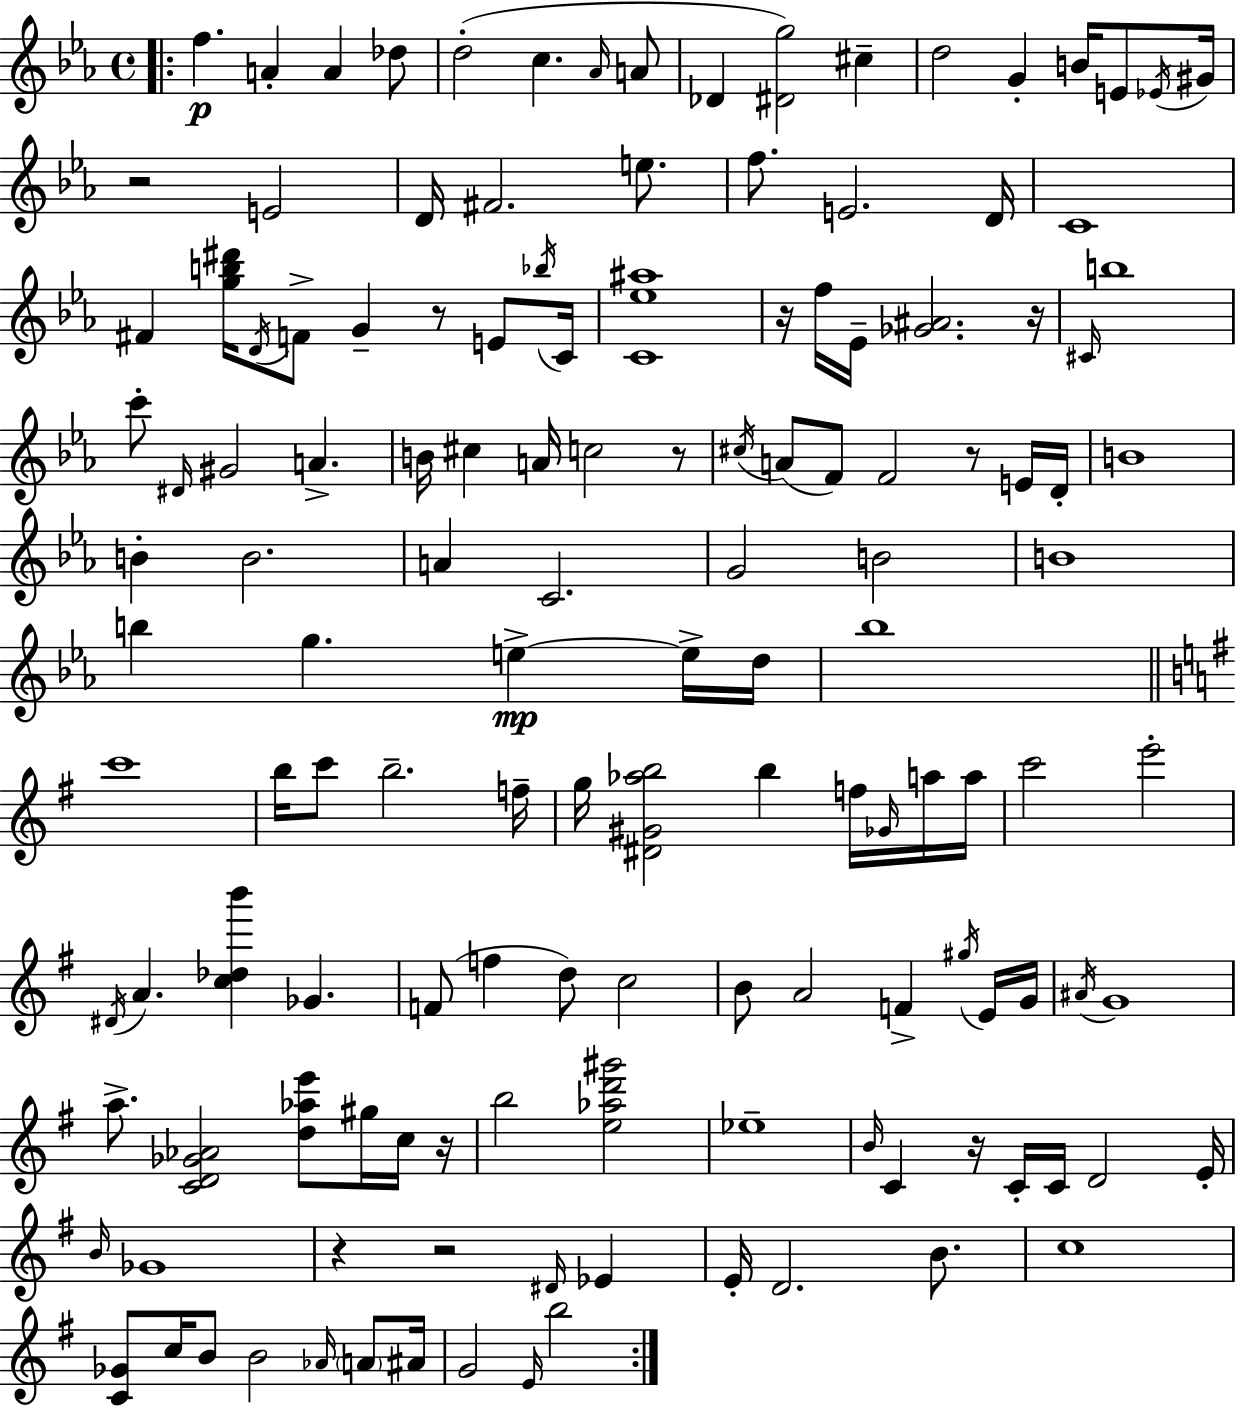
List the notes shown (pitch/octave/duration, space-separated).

F5/q. A4/q A4/q Db5/e D5/h C5/q. {Ab4/s} A4/e Db4/q [D#4,G5]/h C#5/q D5/h G4/q B4/s E4/e {Eb4/s} G#4/s R/h E4/h D4/s F#4/h. E5/e. F5/e. E4/h. D4/s C4/w F#4/q [G5,B5,D#6]/s {D4/s} F4/e G4/q R/e E4/e {Bb5/s} C4/s [C4,Eb5,A#5]/w R/s F5/s Eb4/s [Gb4,A#4]/h. R/s {C#4/s} B5/w C6/e {D#4/s} G#4/h A4/q. B4/s C#5/q A4/s C5/h R/e {C#5/s} A4/e F4/e F4/h R/e E4/s D4/s B4/w B4/q B4/h. A4/q C4/h. G4/h B4/h B4/w B5/q G5/q. E5/q E5/s D5/s Bb5/w C6/w B5/s C6/e B5/h. F5/s G5/s [D#4,G#4,Ab5,B5]/h B5/q F5/s {Gb4/s} A5/s A5/s C6/h E6/h {D#4/s} A4/q. [C5,Db5,B6]/q Gb4/q. F4/e F5/q D5/e C5/h B4/e A4/h F4/q {G#5/s} E4/s G4/s {A#4/s} G4/w A5/e. [C4,D4,Gb4,Ab4]/h [D5,Ab5,E6]/e G#5/s C5/s R/s B5/h [E5,Ab5,D6,G#6]/h Eb5/w {B4/s} C4/q R/s C4/s C4/s D4/h E4/s {B4/s} Gb4/w R/q R/h {D#4/s} Eb4/q E4/s D4/h. B4/e. C5/w [C4,Gb4]/e C5/s B4/e B4/h {Ab4/s} A4/e A#4/s G4/h {E4/s} B5/h